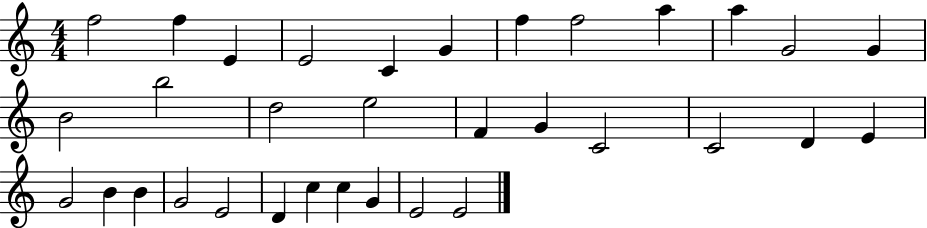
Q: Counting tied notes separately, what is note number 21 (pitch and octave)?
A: D4